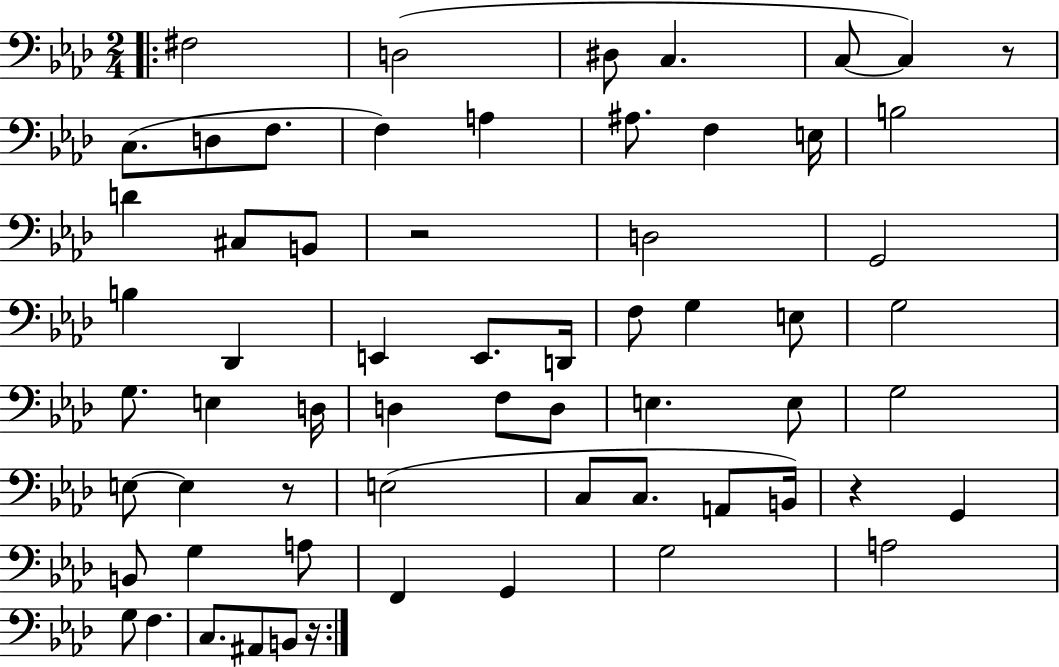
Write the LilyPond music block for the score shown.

{
  \clef bass
  \numericTimeSignature
  \time 2/4
  \key aes \major
  \repeat volta 2 { \bar ".|:" fis2 | d2( | dis8 c4. | c8~ c4) r8 | \break c8.( d8 f8. | f4) a4 | ais8. f4 e16 | b2 | \break d'4 cis8 b,8 | r2 | d2 | g,2 | \break b4 des,4 | e,4 e,8. d,16 | f8 g4 e8 | g2 | \break g8. e4 d16 | d4 f8 d8 | e4. e8 | g2 | \break e8~ e4 r8 | e2( | c8 c8. a,8 b,16) | r4 g,4 | \break b,8 g4 a8 | f,4 g,4 | g2 | a2 | \break g8 f4. | c8. ais,8 b,8 r16 | }
}